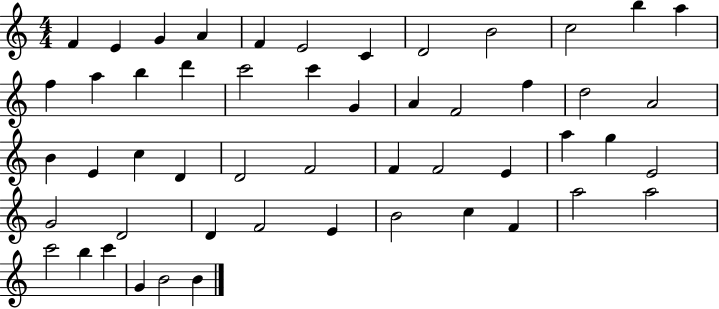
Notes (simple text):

F4/q E4/q G4/q A4/q F4/q E4/h C4/q D4/h B4/h C5/h B5/q A5/q F5/q A5/q B5/q D6/q C6/h C6/q G4/q A4/q F4/h F5/q D5/h A4/h B4/q E4/q C5/q D4/q D4/h F4/h F4/q F4/h E4/q A5/q G5/q E4/h G4/h D4/h D4/q F4/h E4/q B4/h C5/q F4/q A5/h A5/h C6/h B5/q C6/q G4/q B4/h B4/q